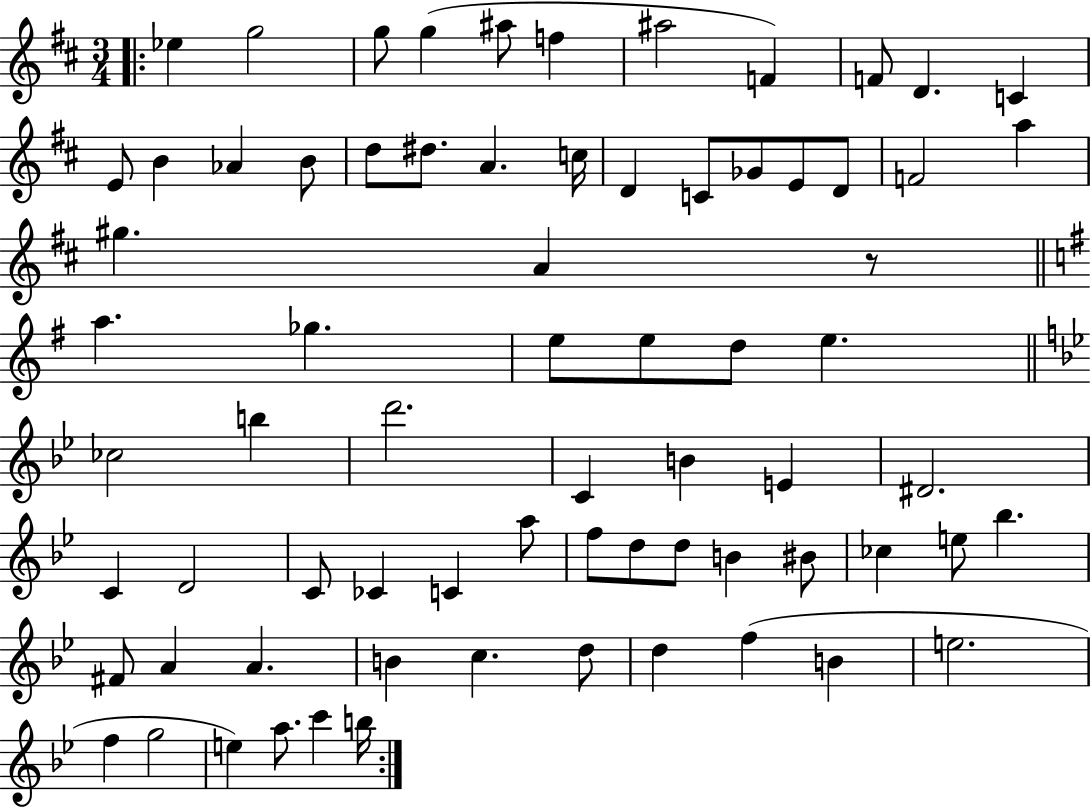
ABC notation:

X:1
T:
M:3/4
L:1/8
K:D
|: _e2 g4 | g (g2 ^a =f2 | ^a4 =F2) | =F D3 =C2 |
E B2 _A2 B | d ^d3/2 A3 =c/2 | D2 =C _G E D | =F4 a2 |
^g3 A2 z ||
K:G
a3 _g3 | e e d e3 ||
K:Bb
_c4 =b2 | d'6 | C2 =B2 =E2 | ^D6 |
C2 D4 | C _C2 =C2 a | f d d =B2 ^B | _c2 =e b3 |
^F A2 A3 | =B2 c3 d | d2 (f2 =B2 | =e6 |
f2 g4 | =e2) a3/2 c'2 =b/2 :|